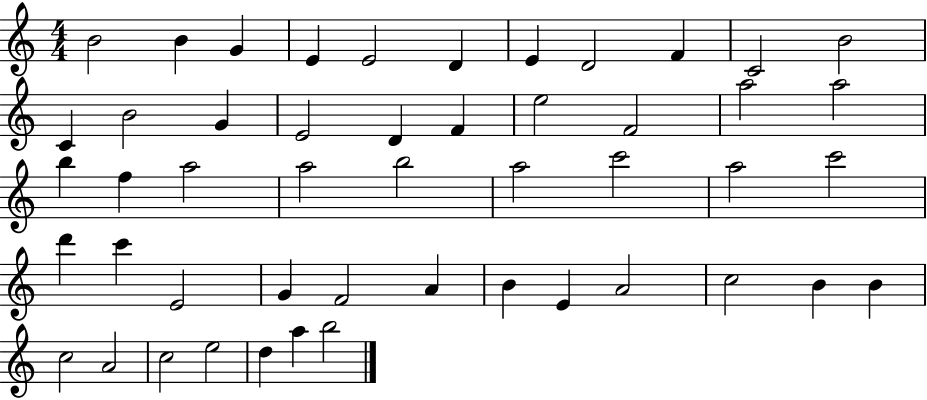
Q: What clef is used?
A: treble